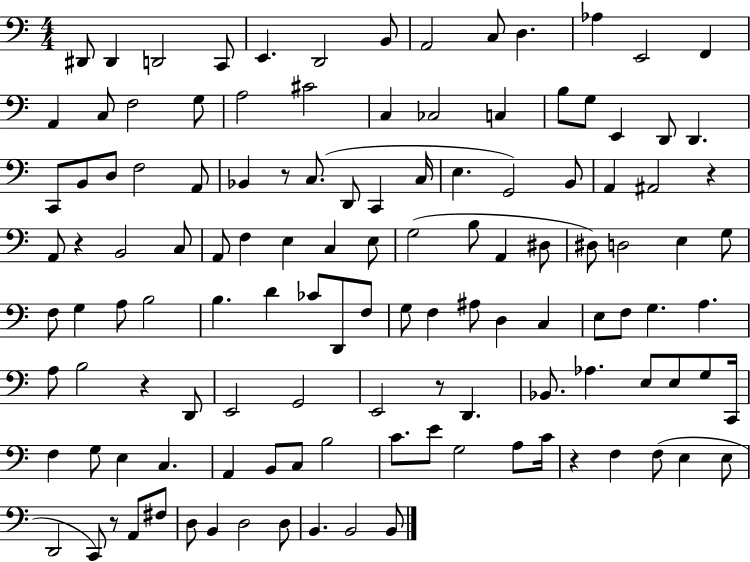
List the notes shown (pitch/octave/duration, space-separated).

D#2/e D#2/q D2/h C2/e E2/q. D2/h B2/e A2/h C3/e D3/q. Ab3/q E2/h F2/q A2/q C3/e F3/h G3/e A3/h C#4/h C3/q Cb3/h C3/q B3/e G3/e E2/q D2/e D2/q. C2/e B2/e D3/e F3/h A2/e Bb2/q R/e C3/e. D2/e C2/q C3/s E3/q. G2/h B2/e A2/q A#2/h R/q A2/e R/q B2/h C3/e A2/e F3/q E3/q C3/q E3/e G3/h B3/e A2/q D#3/e D#3/e D3/h E3/q G3/e F3/e G3/q A3/e B3/h B3/q. D4/q Cb4/e D2/e F3/e G3/e F3/q A#3/e D3/q C3/q E3/e F3/e G3/q. A3/q. A3/e B3/h R/q D2/e E2/h G2/h E2/h R/e D2/q. Bb2/e. Ab3/q. E3/e E3/e G3/e C2/s F3/q G3/e E3/q C3/q. A2/q B2/e C3/e B3/h C4/e. E4/e G3/h A3/e C4/s R/q F3/q F3/e E3/q E3/e D2/h C2/e R/e A2/e F#3/e D3/e B2/q D3/h D3/e B2/q. B2/h B2/e